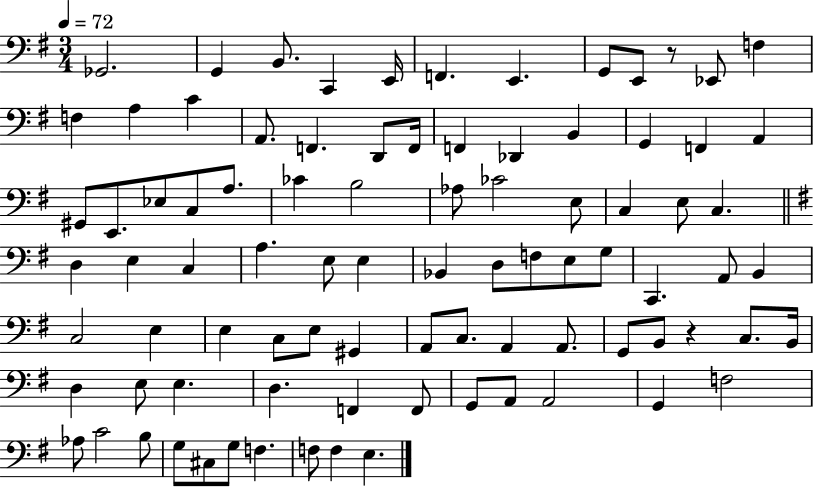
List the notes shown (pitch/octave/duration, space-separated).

Gb2/h. G2/q B2/e. C2/q E2/s F2/q. E2/q. G2/e E2/e R/e Eb2/e F3/q F3/q A3/q C4/q A2/e. F2/q. D2/e F2/s F2/q Db2/q B2/q G2/q F2/q A2/q G#2/e E2/e. Eb3/e C3/e A3/e. Cb4/q B3/h Ab3/e Cb4/h E3/e C3/q E3/e C3/q. D3/q E3/q C3/q A3/q. E3/e E3/q Bb2/q D3/e F3/e E3/e G3/e C2/q. A2/e B2/q C3/h E3/q E3/q C3/e E3/e G#2/q A2/e C3/e. A2/q A2/e. G2/e B2/e R/q C3/e. B2/s D3/q E3/e E3/q. D3/q. F2/q F2/e G2/e A2/e A2/h G2/q F3/h Ab3/e C4/h B3/e G3/e C#3/e G3/e F3/q. F3/e F3/q E3/q.